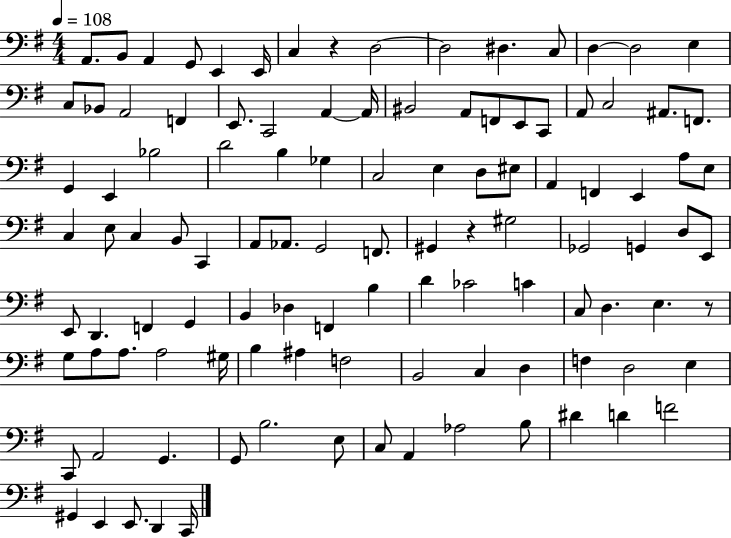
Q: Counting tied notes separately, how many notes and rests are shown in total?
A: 110